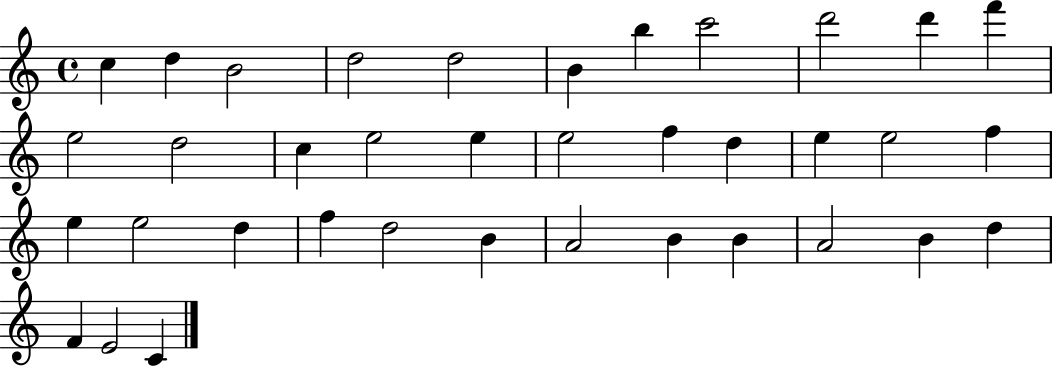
{
  \clef treble
  \time 4/4
  \defaultTimeSignature
  \key c \major
  c''4 d''4 b'2 | d''2 d''2 | b'4 b''4 c'''2 | d'''2 d'''4 f'''4 | \break e''2 d''2 | c''4 e''2 e''4 | e''2 f''4 d''4 | e''4 e''2 f''4 | \break e''4 e''2 d''4 | f''4 d''2 b'4 | a'2 b'4 b'4 | a'2 b'4 d''4 | \break f'4 e'2 c'4 | \bar "|."
}